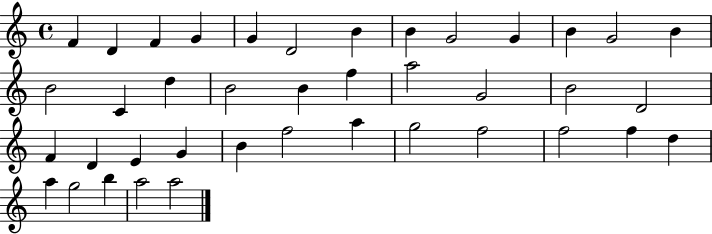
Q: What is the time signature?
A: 4/4